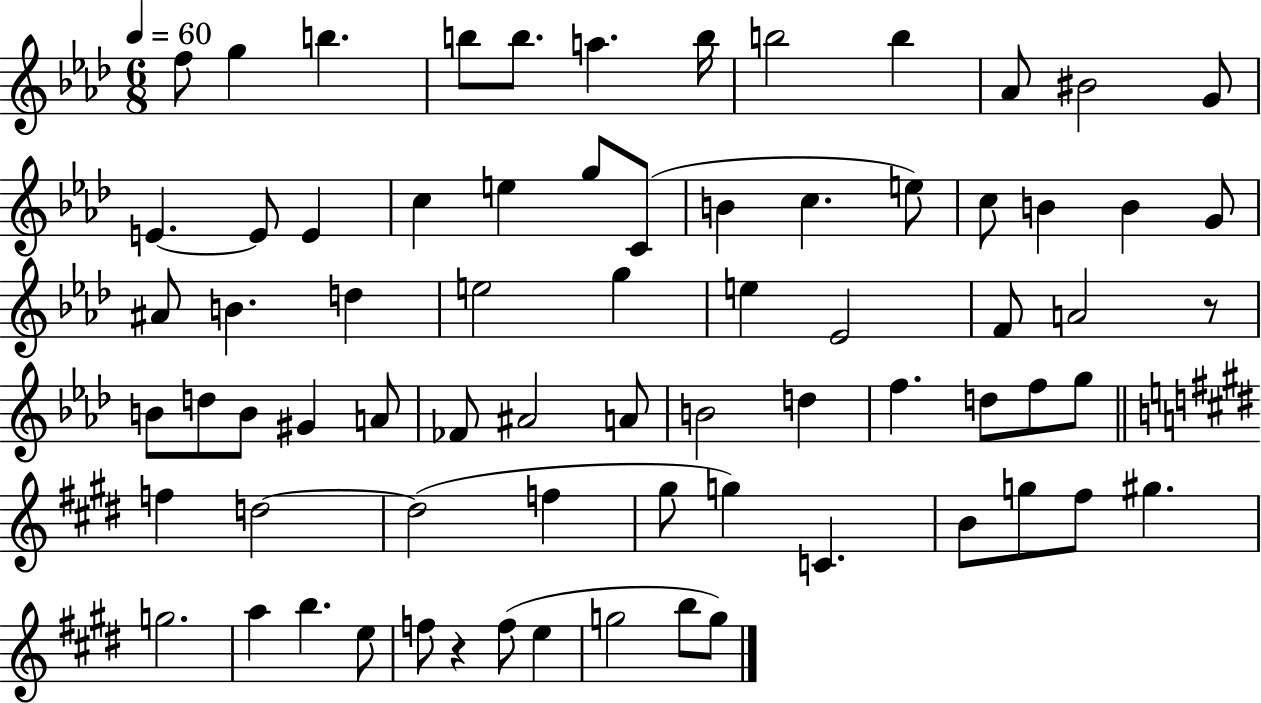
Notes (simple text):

F5/e G5/q B5/q. B5/e B5/e. A5/q. B5/s B5/h B5/q Ab4/e B#4/h G4/e E4/q. E4/e E4/q C5/q E5/q G5/e C4/e B4/q C5/q. E5/e C5/e B4/q B4/q G4/e A#4/e B4/q. D5/q E5/h G5/q E5/q Eb4/h F4/e A4/h R/e B4/e D5/e B4/e G#4/q A4/e Fb4/e A#4/h A4/e B4/h D5/q F5/q. D5/e F5/e G5/e F5/q D5/h D5/h F5/q G#5/e G5/q C4/q. B4/e G5/e F#5/e G#5/q. G5/h. A5/q B5/q. E5/e F5/e R/q F5/e E5/q G5/h B5/e G5/e